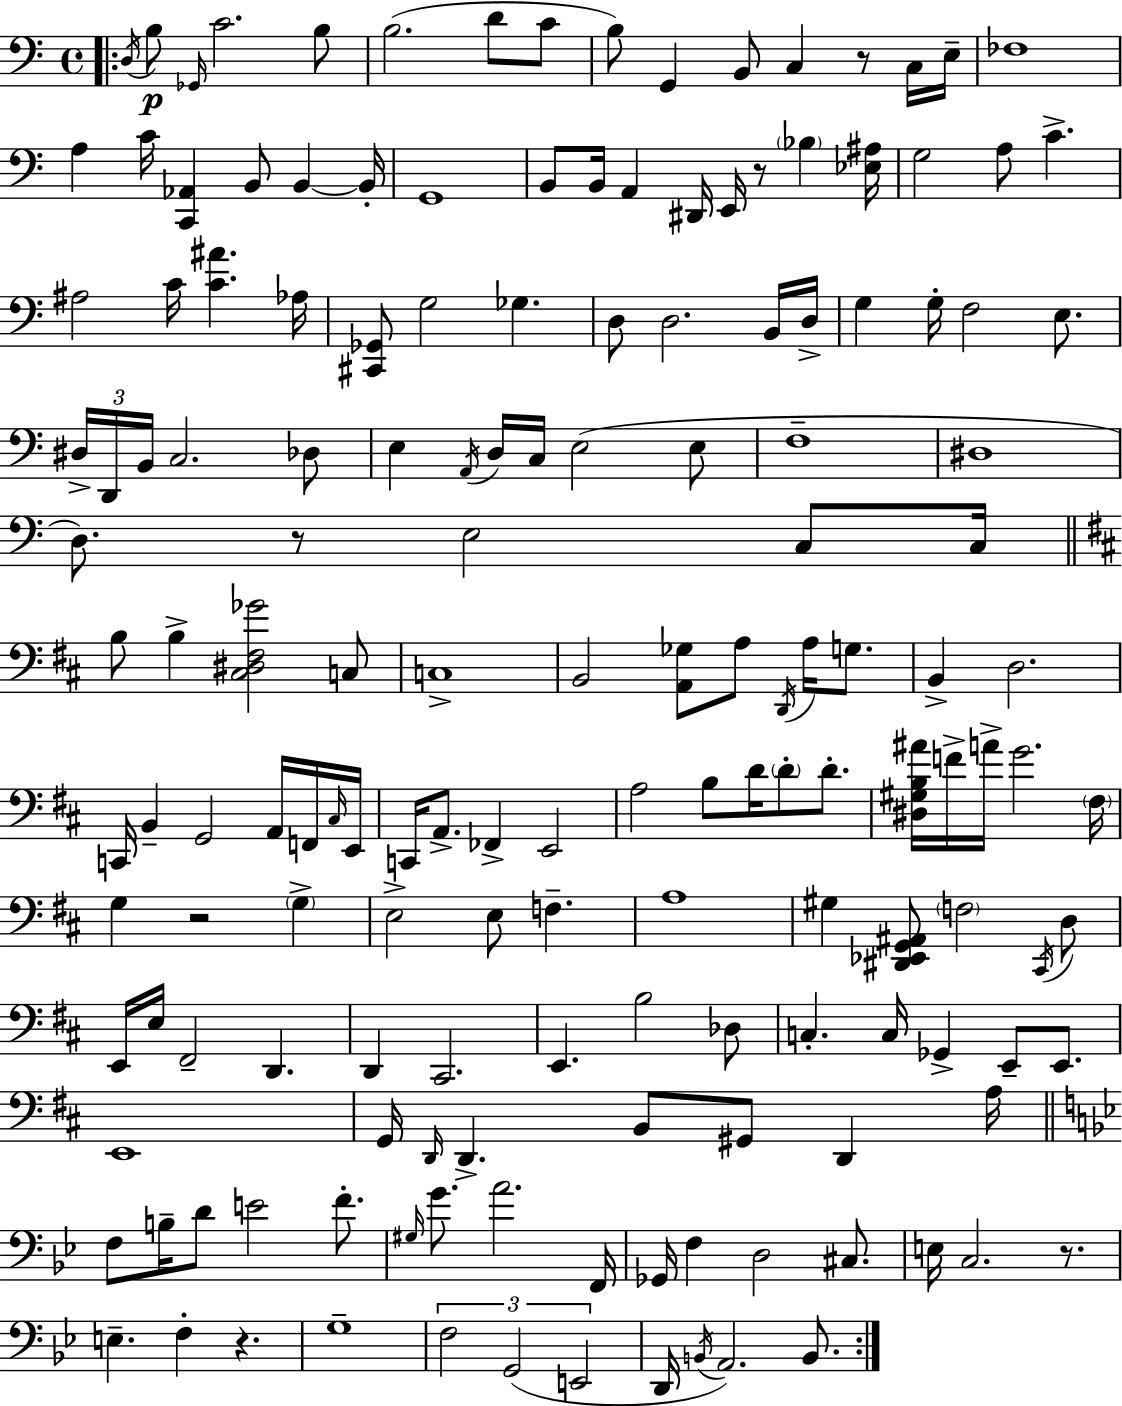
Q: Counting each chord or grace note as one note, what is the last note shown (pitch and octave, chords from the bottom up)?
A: B2